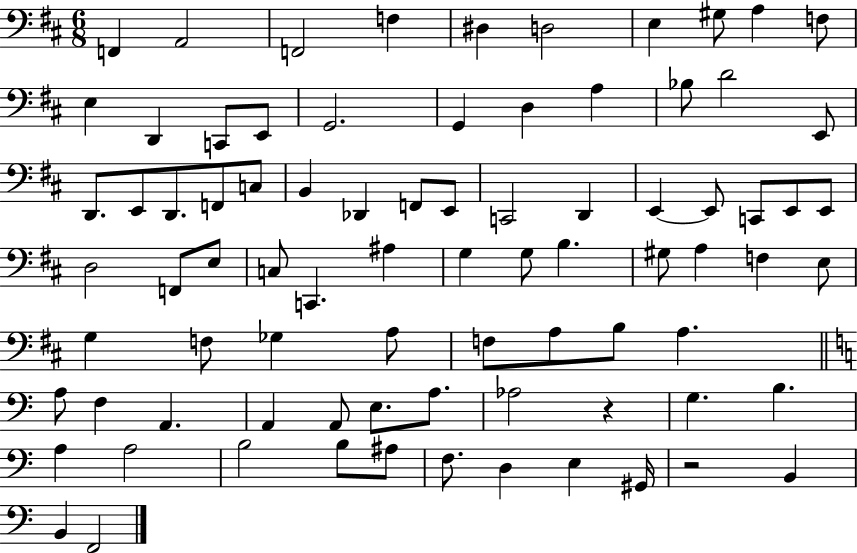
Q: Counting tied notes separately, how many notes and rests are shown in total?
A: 82